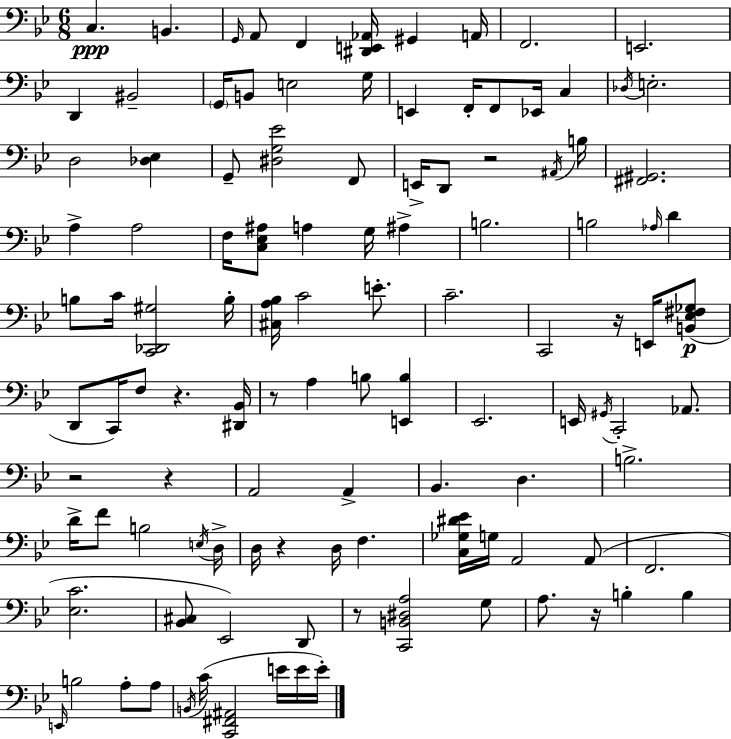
X:1
T:
M:6/8
L:1/8
K:Gm clef=bass
!ppp!C,3 =B,,3 | {G,,/2} A,, F,,2 [^D,,=E,,_A,,]/2 ^G,,2 =A,,/2 | F,,6 | =E,,6 |
D,,2 !tenuto!^B,,4 | G,,/2 =B,, =E,4 G,/2 | =E,,2 .F,,/2 F,, _E,,/2 C,2 | {/_D,/2} .=E,6 |
D,4 [_D,E,]2 | !tenuto!G,, [^D,G,E]4 F,, | !accent!=E,,/2 D,, z4 {/^A,,/2} =B,/2 | [^F,,^G,,]6 |
!accent!A,2 A,4 | F,/2 [C,E,^A,] =A,2 G,/2 !accent!^A,2 | =B,6 | =B,4 {_A,/2} D2 |
=B, C/2 [C,,_D,,^G,]4 .=B,/2 | [^C,A,B,]/2 =C4 .=E3/2 | !tenuto!C6 | C,,4 z/2 =E,,/2 (!p![=B,,_E,^F,_G,] |
D,, C,,/2) F, z3 [^D,,B,,]/2 | z A,2 =B, [=E,,=B,]2 | E,,6 | =E,,/2 {/^G,,/2} .C,,4 _A,,3/2 |
z4 z2 | A,,4 !accent!A,,2 | B,,3 D,3 | !accent!=B,6 |
!accent!D/2 F =B,4 {/=E,/2} !accent!D,/2 | D,/2 z2 D,/2 F,3 | [C,_G,^DE]/2 =G,/2 A,,4 (A,, | F,,6 |
[E,C]6 | [B,,^C,] E,,4) D,, | z [C,,=B,,^D,A,]4 G, | A,3/2 z/2 .=B,2 =B,2 |
{=E,,/2} =B,4 .A, A, | {/=B,,/2} (C/2 [C,,^F,,^A,,]4 =E/2 =E/2 .=E/2) |]